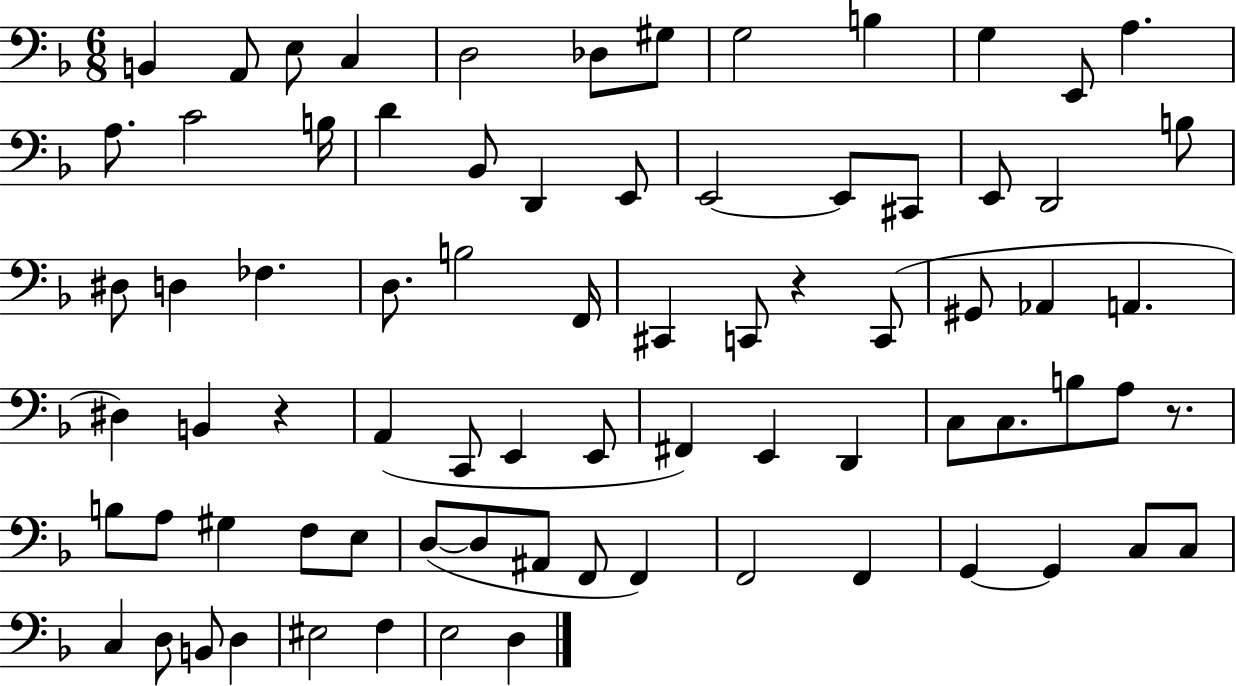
{
  \clef bass
  \numericTimeSignature
  \time 6/8
  \key f \major
  b,4 a,8 e8 c4 | d2 des8 gis8 | g2 b4 | g4 e,8 a4. | \break a8. c'2 b16 | d'4 bes,8 d,4 e,8 | e,2~ e,8 cis,8 | e,8 d,2 b8 | \break dis8 d4 fes4. | d8. b2 f,16 | cis,4 c,8 r4 c,8( | gis,8 aes,4 a,4. | \break dis4) b,4 r4 | a,4( c,8 e,4 e,8 | fis,4) e,4 d,4 | c8 c8. b8 a8 r8. | \break b8 a8 gis4 f8 e8 | d8~( d8 ais,8 f,8 f,4) | f,2 f,4 | g,4~ g,4 c8 c8 | \break c4 d8 b,8 d4 | eis2 f4 | e2 d4 | \bar "|."
}